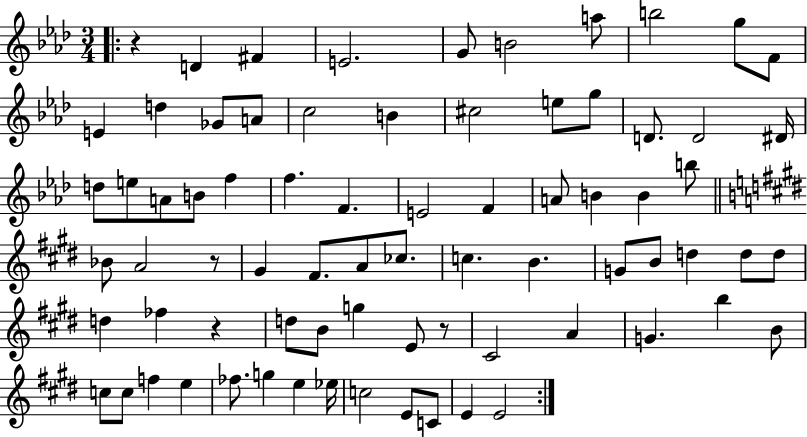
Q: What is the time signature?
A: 3/4